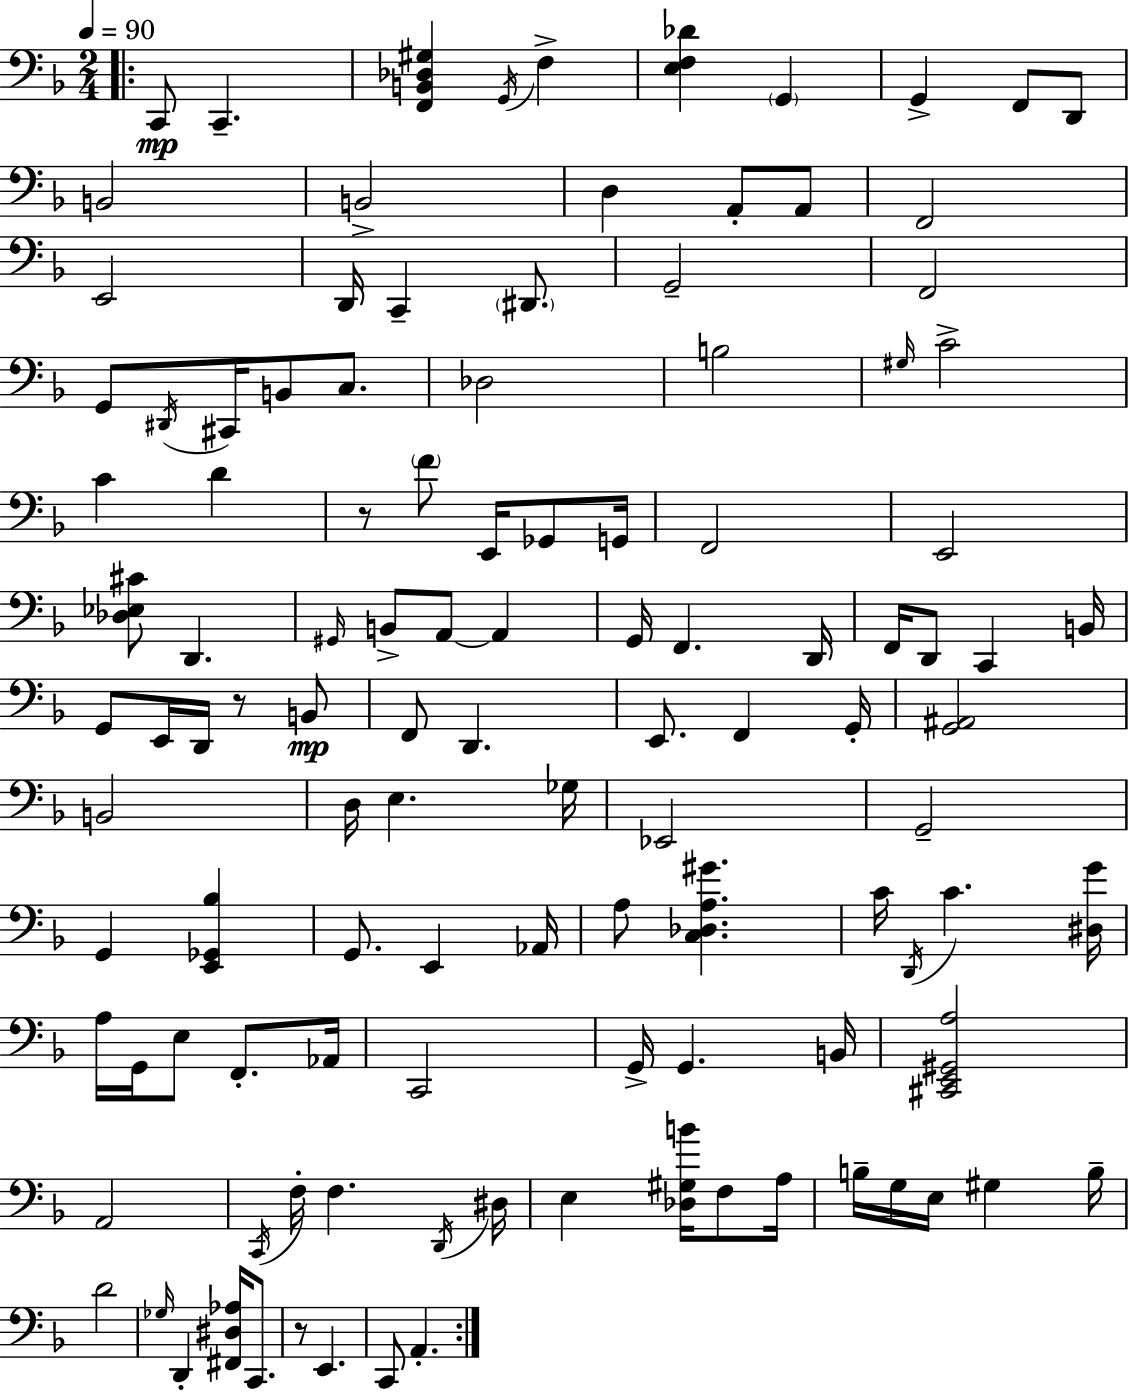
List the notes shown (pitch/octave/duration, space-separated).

C2/e C2/q. [F2,B2,Db3,G#3]/q {G2/s} F3/q [E3,F3,Db4]/q G2/q G2/q F2/e D2/e B2/h B2/h D3/q A2/e A2/e F2/h E2/h D2/s C2/q D#2/e. G2/h F2/h G2/e {D#2/s} C#2/s B2/e C3/e. Db3/h B3/h {G#3/s} C4/h C4/q D4/q R/e F4/e E2/s Gb2/e G2/s F2/h E2/h [Db3,Eb3,C#4]/e D2/q. {G#2/s} B2/e A2/e A2/q G2/s F2/q. D2/s F2/s D2/e C2/q B2/s G2/e E2/s D2/s R/e B2/e F2/e D2/q. E2/e. F2/q G2/s [G2,A#2]/h B2/h D3/s E3/q. Gb3/s Eb2/h G2/h G2/q [E2,Gb2,Bb3]/q G2/e. E2/q Ab2/s A3/e [C3,Db3,A3,G#4]/q. C4/s {D2/s} C4/q. [D#3,G4]/s A3/s G2/s E3/e F2/e. Ab2/s C2/h G2/s G2/q. B2/s [C#2,E2,G#2,A3]/h A2/h {C2/s} F3/s F3/q. {D2/s} D#3/s E3/q [Db3,G#3,B4]/s F3/e A3/s B3/s G3/s E3/s G#3/q B3/s D4/h {Gb3/s} D2/q [F#2,D#3,Ab3]/s C2/e. R/e E2/q. C2/e A2/q.